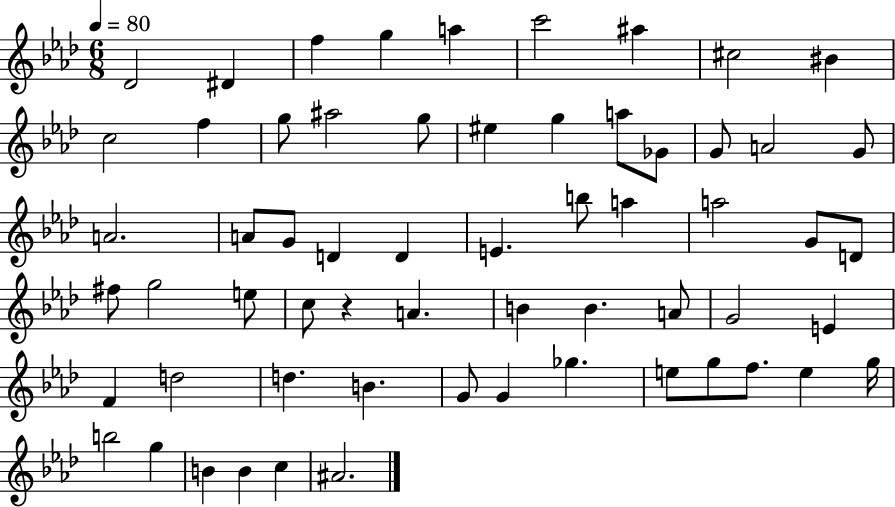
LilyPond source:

{
  \clef treble
  \numericTimeSignature
  \time 6/8
  \key aes \major
  \tempo 4 = 80
  des'2 dis'4 | f''4 g''4 a''4 | c'''2 ais''4 | cis''2 bis'4 | \break c''2 f''4 | g''8 ais''2 g''8 | eis''4 g''4 a''8 ges'8 | g'8 a'2 g'8 | \break a'2. | a'8 g'8 d'4 d'4 | e'4. b''8 a''4 | a''2 g'8 d'8 | \break fis''8 g''2 e''8 | c''8 r4 a'4. | b'4 b'4. a'8 | g'2 e'4 | \break f'4 d''2 | d''4. b'4. | g'8 g'4 ges''4. | e''8 g''8 f''8. e''4 g''16 | \break b''2 g''4 | b'4 b'4 c''4 | ais'2. | \bar "|."
}